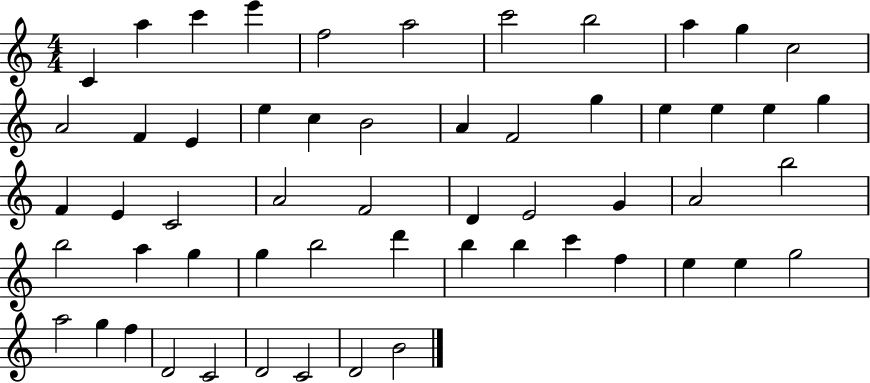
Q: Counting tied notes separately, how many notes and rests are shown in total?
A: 56